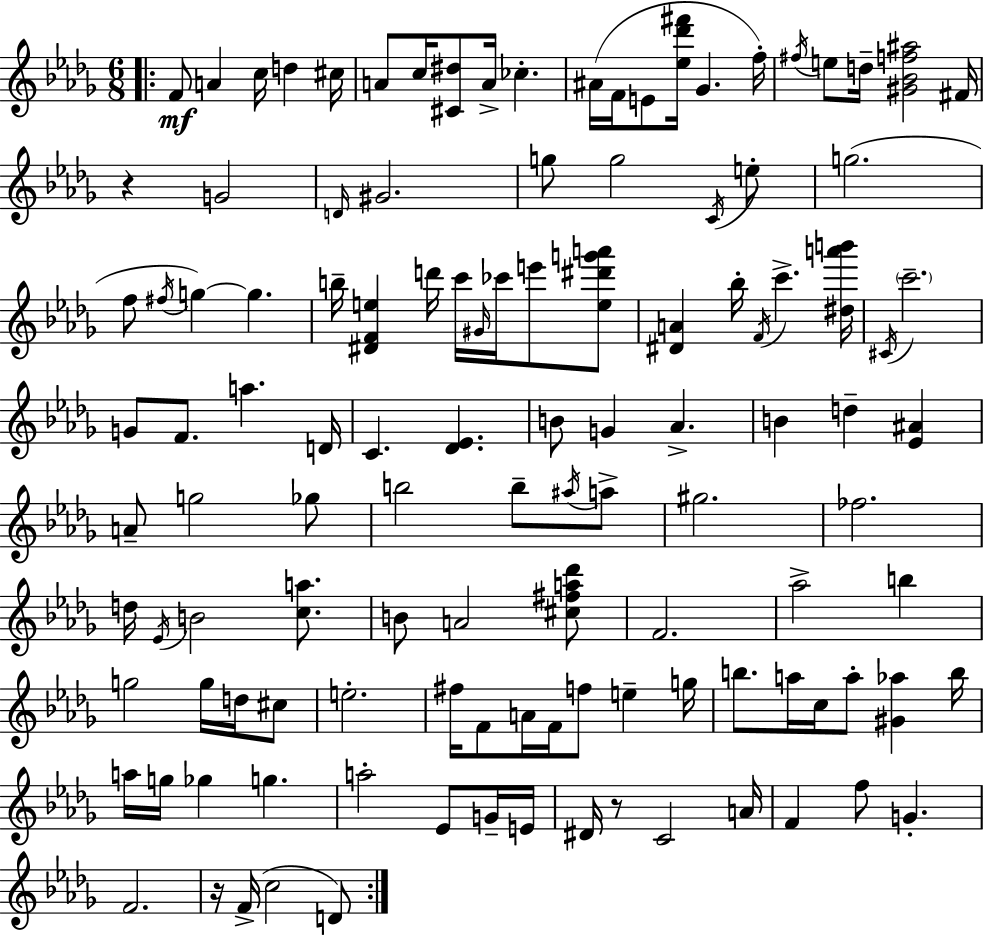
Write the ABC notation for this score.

X:1
T:
M:6/8
L:1/8
K:Bbm
|: !mf!F =A2 c/2 =d2 ^c/2 | =A c/2 [^C^d] !accent!=A/2 ._c3 | (^A/2 F/2 =E [_ed'^f']/2 G3 .=f/2) | {/^f/2} =e !tenuto!=d/2 [^GB=f^a]4 ^F/2 |
z2 =G4 | {=D/2} ^G6 | =g =g4 {/C/2} .=e | (=g6 |
f {/^f/2} =g2-) =g3 | !tenuto!=b/2 [^DF=e]2 =d'/2 c'/2 {^G/2} _c'/2 =e' [=e^d'=g'=a'] | [^D=A]2 .b/2 {/F/2} !accent!c'3 [^d=a'=b']/2 | {/^C/2} !tenuto!=c'6 |
=G F3/2 =a3 =D/2 | C3 [DE]3 | =B =G2 !accent!A3 | =B2 !tenuto!=d2 [E^A]2 |
!tenuto!=A =g4 _g | =b4 !tenuto!=b {/^a/2} !accent!=a | ^g6 | _f6 |
=d/2 {/E/2} =B4 [c=a]3/2 | =B =A4 [^c^f=ad'] | F6 | !accent!a4 =b2 |
=g4 =g/2 =d/2 ^c | .=e6 | ^f/2 =F =A/2 =F/2 =f !tenuto!=e2 =g/2 | =b3/2 =a/2 c/2 .=a [^G_a]2 =b/2 |
=a/2 =g/2 _g2 =g3 | .=a4 E !tenuto!=G/2 =E/2 | ^D/2 z C4 =A/2 | F2 f .=G3 |
F6 | z/2 (!accent!F/2 c4 =D) :|